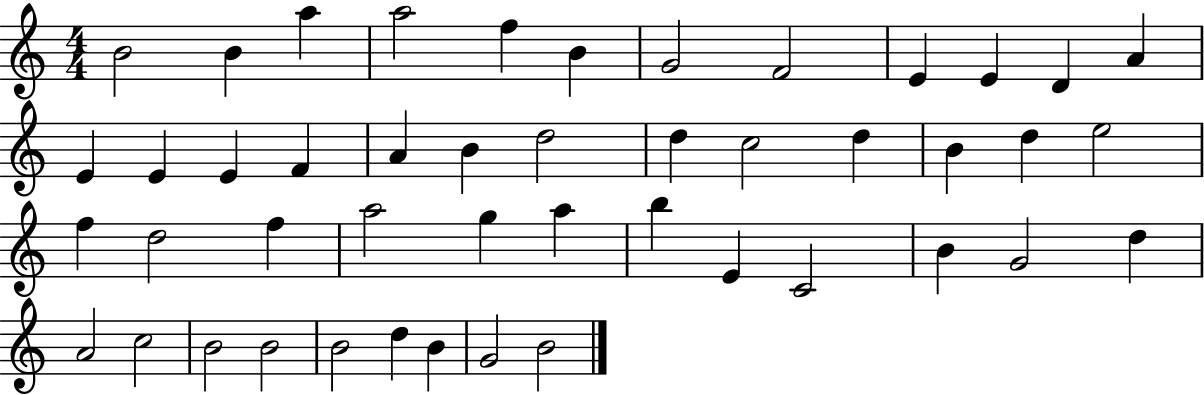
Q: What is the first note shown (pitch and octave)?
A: B4